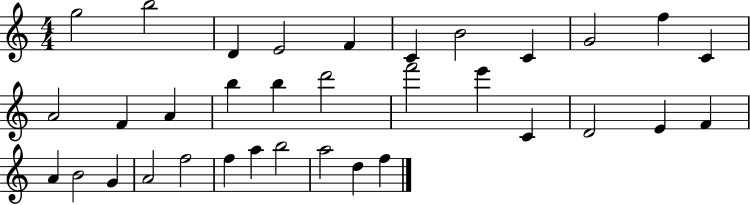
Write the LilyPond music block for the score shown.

{
  \clef treble
  \numericTimeSignature
  \time 4/4
  \key c \major
  g''2 b''2 | d'4 e'2 f'4 | c'4 b'2 c'4 | g'2 f''4 c'4 | \break a'2 f'4 a'4 | b''4 b''4 d'''2 | f'''2 e'''4 c'4 | d'2 e'4 f'4 | \break a'4 b'2 g'4 | a'2 f''2 | f''4 a''4 b''2 | a''2 d''4 f''4 | \break \bar "|."
}